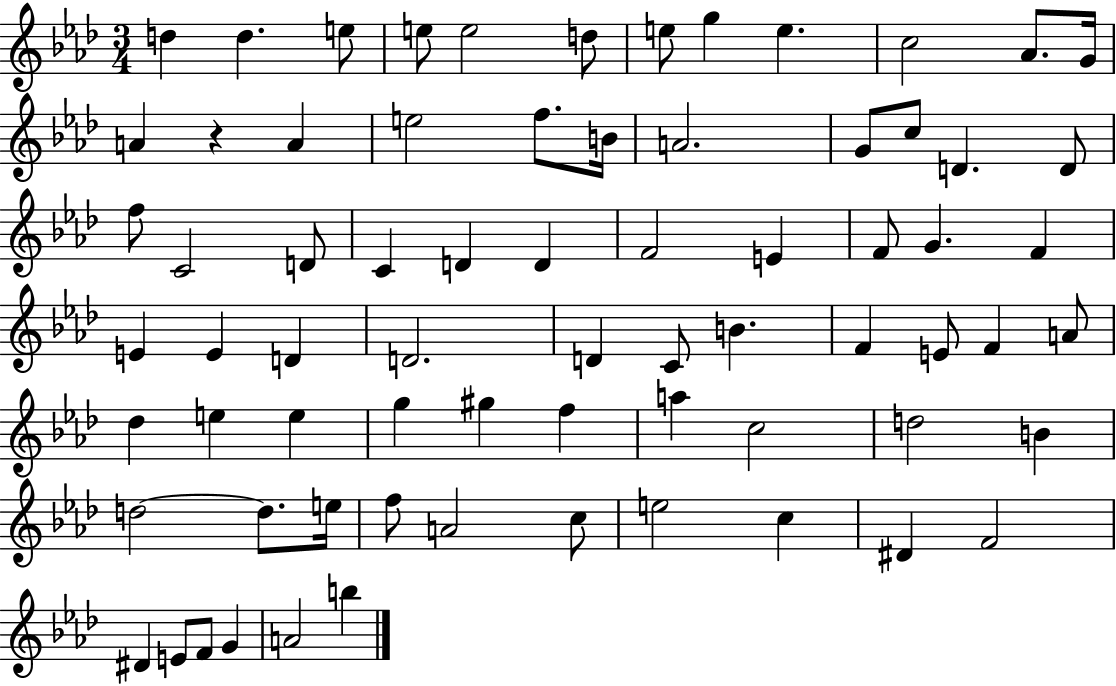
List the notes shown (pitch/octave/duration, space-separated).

D5/q D5/q. E5/e E5/e E5/h D5/e E5/e G5/q E5/q. C5/h Ab4/e. G4/s A4/q R/q A4/q E5/h F5/e. B4/s A4/h. G4/e C5/e D4/q. D4/e F5/e C4/h D4/e C4/q D4/q D4/q F4/h E4/q F4/e G4/q. F4/q E4/q E4/q D4/q D4/h. D4/q C4/e B4/q. F4/q E4/e F4/q A4/e Db5/q E5/q E5/q G5/q G#5/q F5/q A5/q C5/h D5/h B4/q D5/h D5/e. E5/s F5/e A4/h C5/e E5/h C5/q D#4/q F4/h D#4/q E4/e F4/e G4/q A4/h B5/q